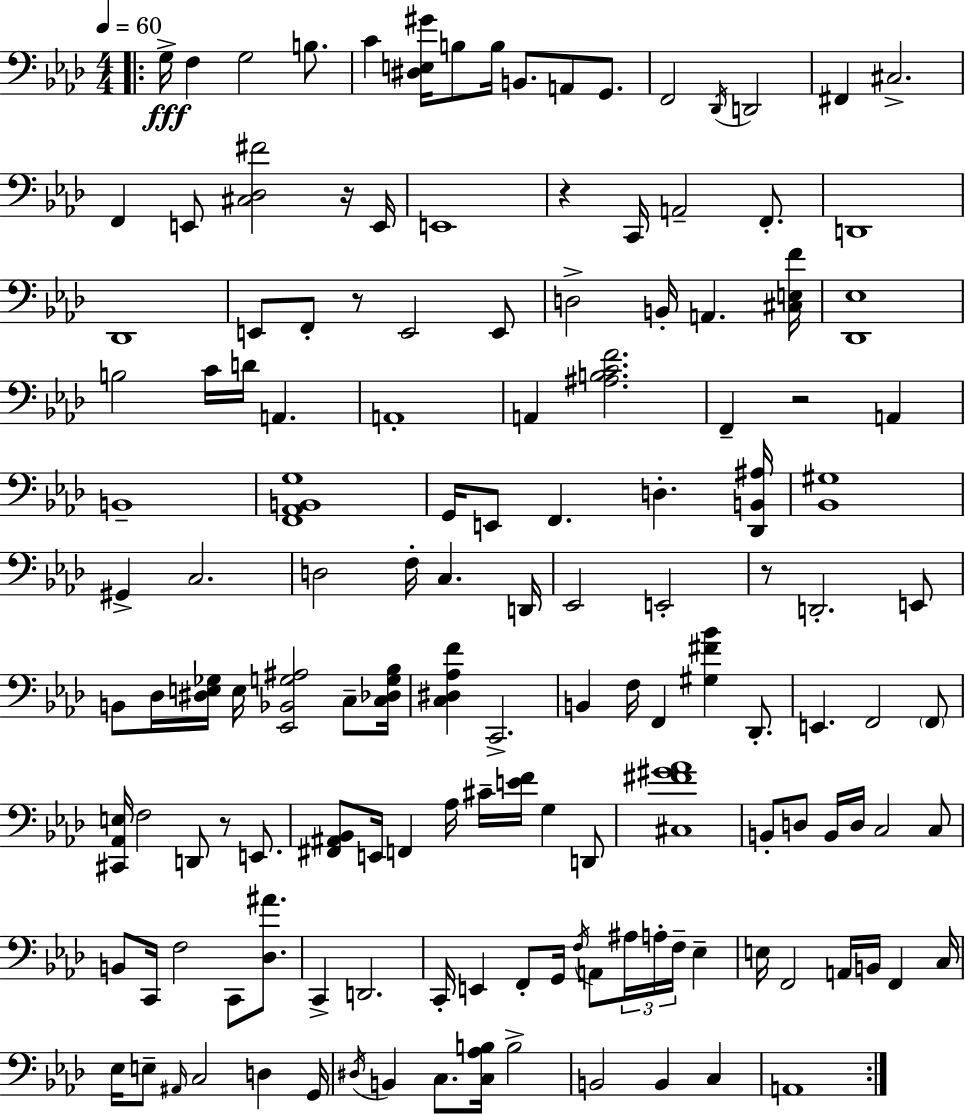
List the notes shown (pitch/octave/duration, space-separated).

G3/s F3/q G3/h B3/e. C4/q [D#3,E3,G#4]/s B3/e B3/s B2/e. A2/e G2/e. F2/h {Db2/s} D2/h F#2/q C#3/h. F2/q E2/e [C#3,Db3,F#4]/h R/s E2/s E2/w R/q C2/s A2/h F2/e. D2/w Db2/w E2/e F2/e R/e E2/h E2/e D3/h B2/s A2/q. [C#3,E3,F4]/s [Db2,Eb3]/w B3/h C4/s D4/s A2/q. A2/w A2/q [A#3,B3,C4,F4]/h. F2/q R/h A2/q B2/w [F2,Ab2,B2,G3]/w G2/s E2/e F2/q. D3/q. [Db2,B2,A#3]/s [Bb2,G#3]/w G#2/q C3/h. D3/h F3/s C3/q. D2/s Eb2/h E2/h R/e D2/h. E2/e B2/e Db3/s [D#3,E3,Gb3]/s E3/s [Eb2,Bb2,G3,A#3]/h C3/e [C3,Db3,G3,Bb3]/s [C3,D#3,Ab3,F4]/q C2/h. B2/q F3/s F2/q [G#3,F#4,Bb4]/q Db2/e. E2/q. F2/h F2/e [C#2,Ab2,E3]/s F3/h D2/e R/e E2/e. [F#2,A#2,Bb2]/e E2/s F2/q Ab3/s C#4/s [E4,F4]/s G3/q D2/e [C#3,F#4,G#4,Ab4]/w B2/e D3/e B2/s D3/s C3/h C3/e B2/e C2/s F3/h C2/e [Db3,A#4]/e. C2/q D2/h. C2/s E2/q F2/e G2/s {F3/s} A2/e 3(A#3/s A3/s F3/s) Eb3/q E3/s F2/h A2/s B2/s F2/q C3/s Eb3/s E3/e {A#2/s} C3/h D3/q G2/s {D#3/s} B2/q C3/e. [C3,Ab3,B3]/s B3/h B2/h B2/q C3/q A2/w